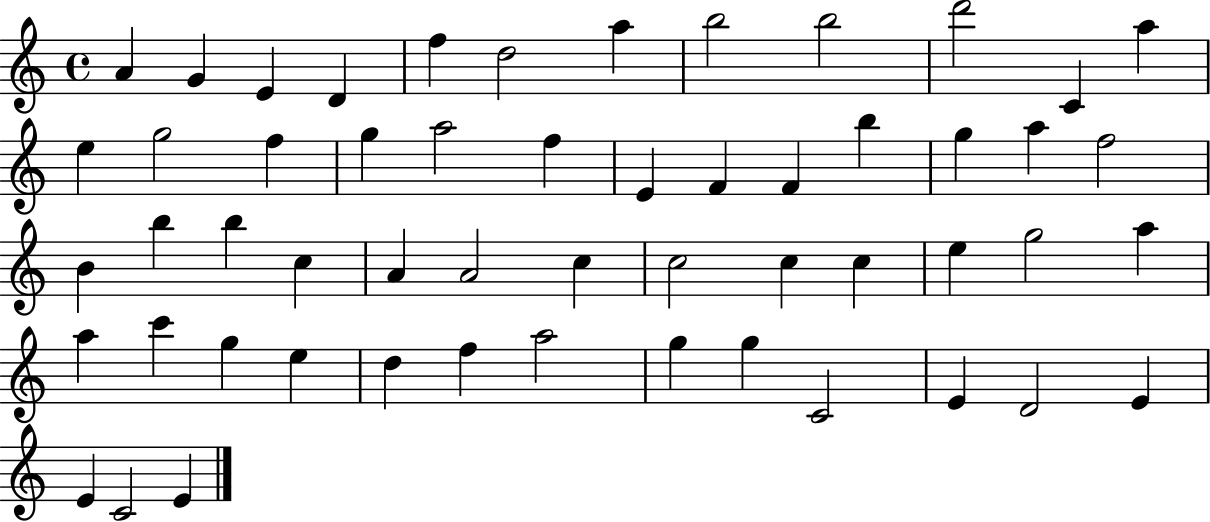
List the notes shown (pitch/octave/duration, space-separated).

A4/q G4/q E4/q D4/q F5/q D5/h A5/q B5/h B5/h D6/h C4/q A5/q E5/q G5/h F5/q G5/q A5/h F5/q E4/q F4/q F4/q B5/q G5/q A5/q F5/h B4/q B5/q B5/q C5/q A4/q A4/h C5/q C5/h C5/q C5/q E5/q G5/h A5/q A5/q C6/q G5/q E5/q D5/q F5/q A5/h G5/q G5/q C4/h E4/q D4/h E4/q E4/q C4/h E4/q